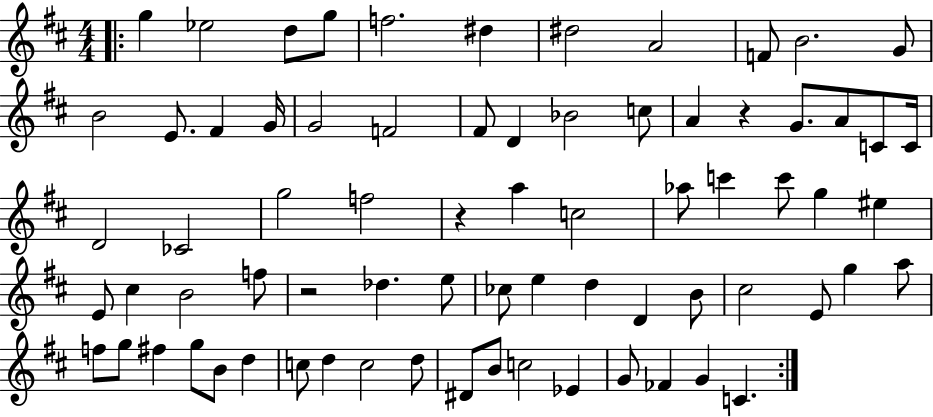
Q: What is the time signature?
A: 4/4